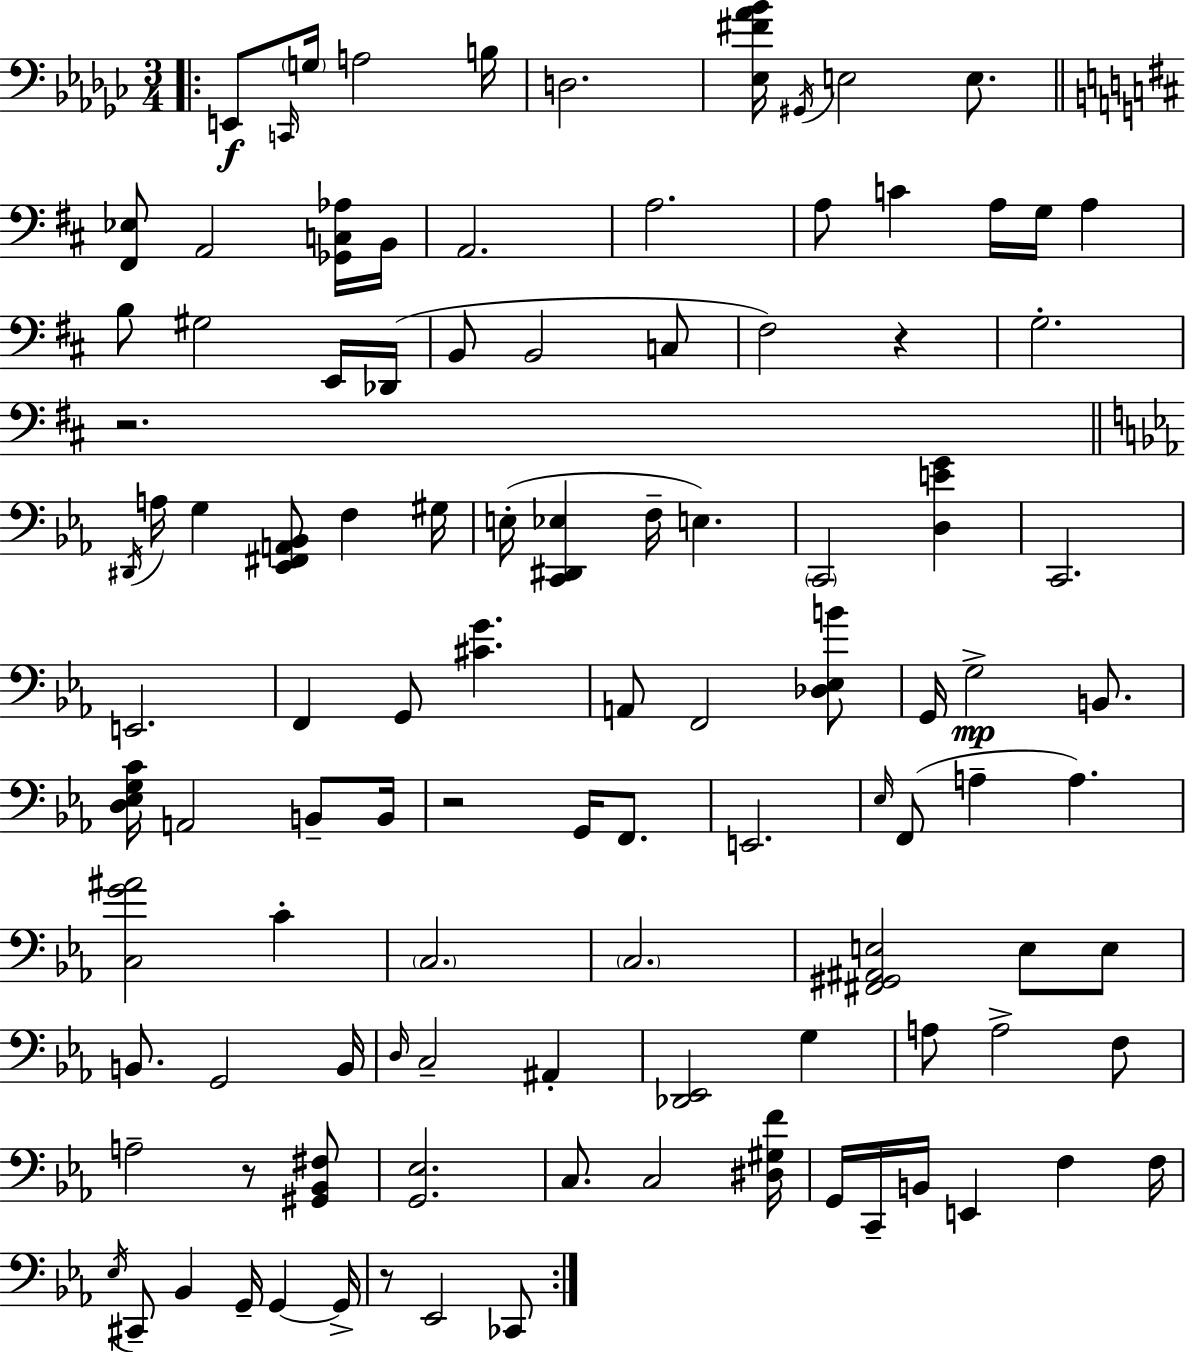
{
  \clef bass
  \numericTimeSignature
  \time 3/4
  \key ees \minor
  \repeat volta 2 { \bar ".|:" e,8\f \grace { c,16 } \parenthesize g16 a2 b16 | d2. | <ees fis' aes' bes'>16 \acciaccatura { gis,16 } e2 e8. | \bar "||" \break \key b \minor <fis, ees>8 a,2 <ges, c aes>16 b,16 | a,2. | a2. | a8 c'4 a16 g16 a4 | \break b8 gis2 e,16 des,16( | b,8 b,2 c8 | fis2) r4 | g2.-. | \break r2. | \bar "||" \break \key ees \major \acciaccatura { dis,16 } a16 g4 <ees, fis, a, bes,>8 f4 gis16 | e16-.( <c, dis, ees>4 f16-- e4.) | \parenthesize c,2 <d e' g'>4 | c,2. | \break e,2. | f,4 g,8 <cis' g'>4. | a,8 f,2 <des ees b'>8 | g,16 g2->\mp b,8. | \break <d ees g c'>16 a,2 b,8-- b,16 | r2 g,16 f,8. | e,2. | \grace { ees16 } f,8( a4-- a4.) | \break <c g' ais'>2 c'4-. | \parenthesize c2. | \parenthesize c2. | <fis, gis, ais, e>2 e8 e8 | \break b,8. g,2 b,16 | \grace { d16 } c2-- ais,4-. | <des, ees,>2 g4 | a8 a2-> f8 | \break a2-- r8 <gis, bes, fis>8 | <g, ees>2. | c8. c2 <dis gis f'>16 | g,16 c,16-- b,16 e,4 f4 f16 | \break \acciaccatura { ees16 } cis,8-- bes,4 g,16-- g,4~ g,16-> | r8 ees,2 ces,8 | }
}